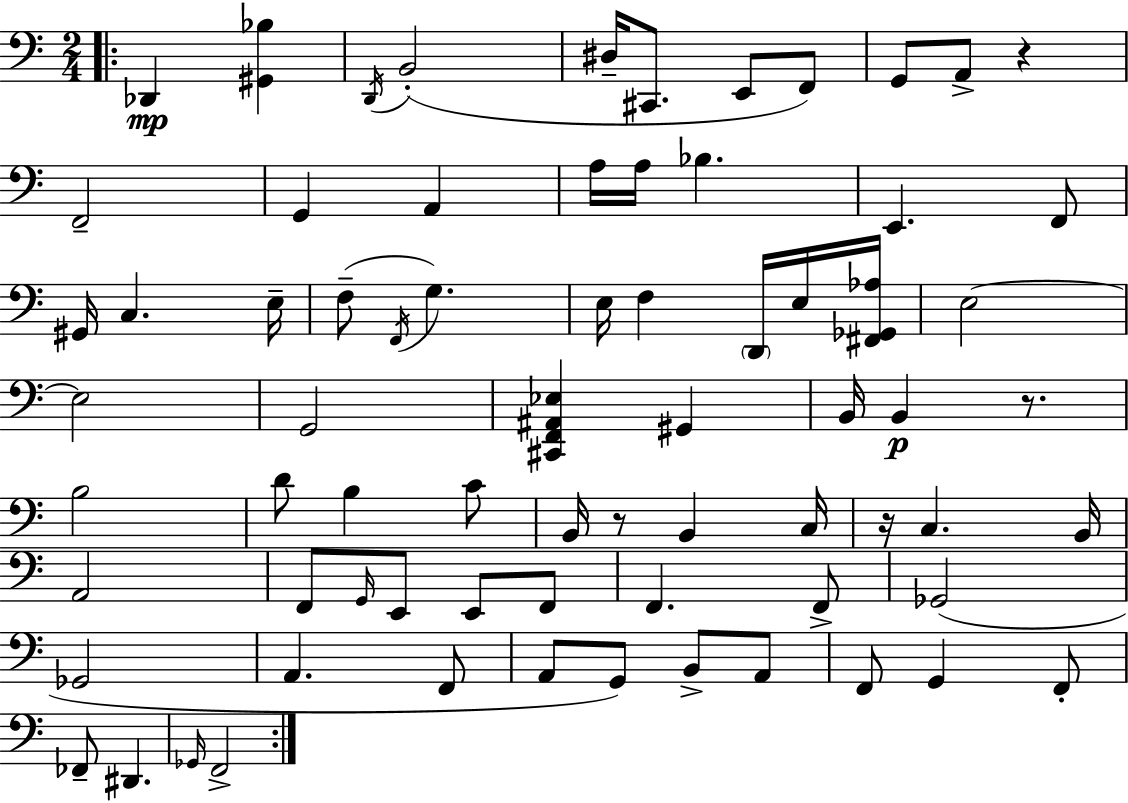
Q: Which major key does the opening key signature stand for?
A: C major